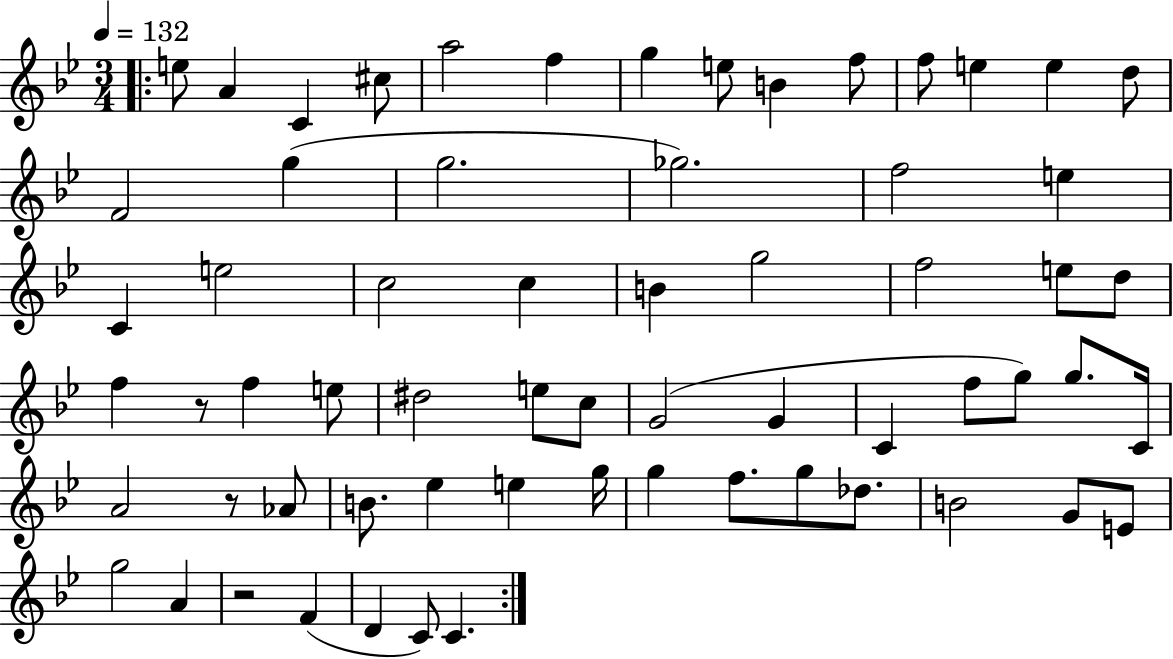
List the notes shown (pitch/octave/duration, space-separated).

E5/e A4/q C4/q C#5/e A5/h F5/q G5/q E5/e B4/q F5/e F5/e E5/q E5/q D5/e F4/h G5/q G5/h. Gb5/h. F5/h E5/q C4/q E5/h C5/h C5/q B4/q G5/h F5/h E5/e D5/e F5/q R/e F5/q E5/e D#5/h E5/e C5/e G4/h G4/q C4/q F5/e G5/e G5/e. C4/s A4/h R/e Ab4/e B4/e. Eb5/q E5/q G5/s G5/q F5/e. G5/e Db5/e. B4/h G4/e E4/e G5/h A4/q R/h F4/q D4/q C4/e C4/q.